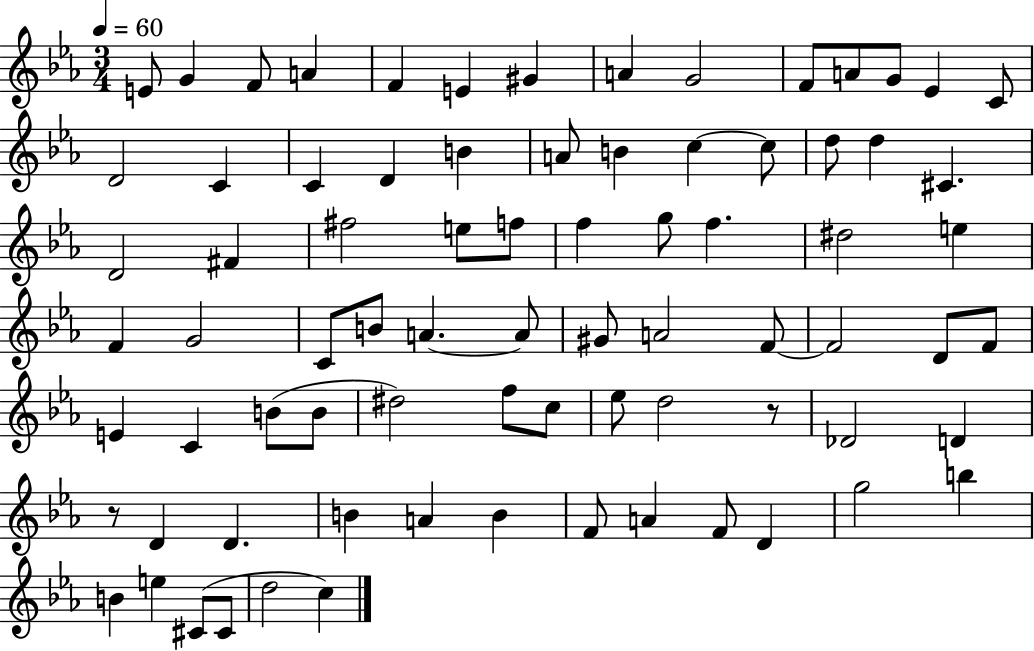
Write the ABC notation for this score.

X:1
T:
M:3/4
L:1/8
Q:1/4=60
K:Eb
=E G2 F =A2 | F2 =E2 ^G2 | =A2 G4 | F =A G E2 C |
D4 C2 | C2 D2 =B2 | =A =B2 c2- c | d d2 ^C3 |
D4 ^F2 | ^f4 =e =f | f2 g f3 | ^d4 =e2 |
F2 G4 | C =B =A3- =A | ^G =A4 F- | F4 D F |
=E2 C2 (=B =B | ^d4) f c | e d4 z | _D4 =D2 |
z D2 D3 | =B2 =A2 =B2 | F =A2 F D2 | g4 =b2 |
=B2 =e2 (^C ^C | d4 c2) |]